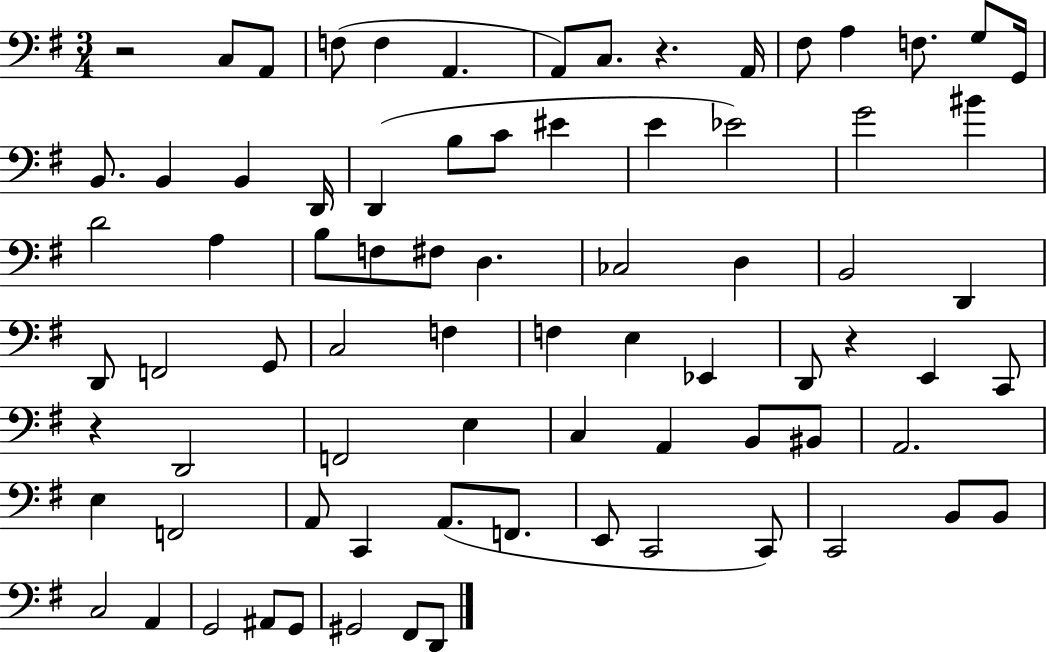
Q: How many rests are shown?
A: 4